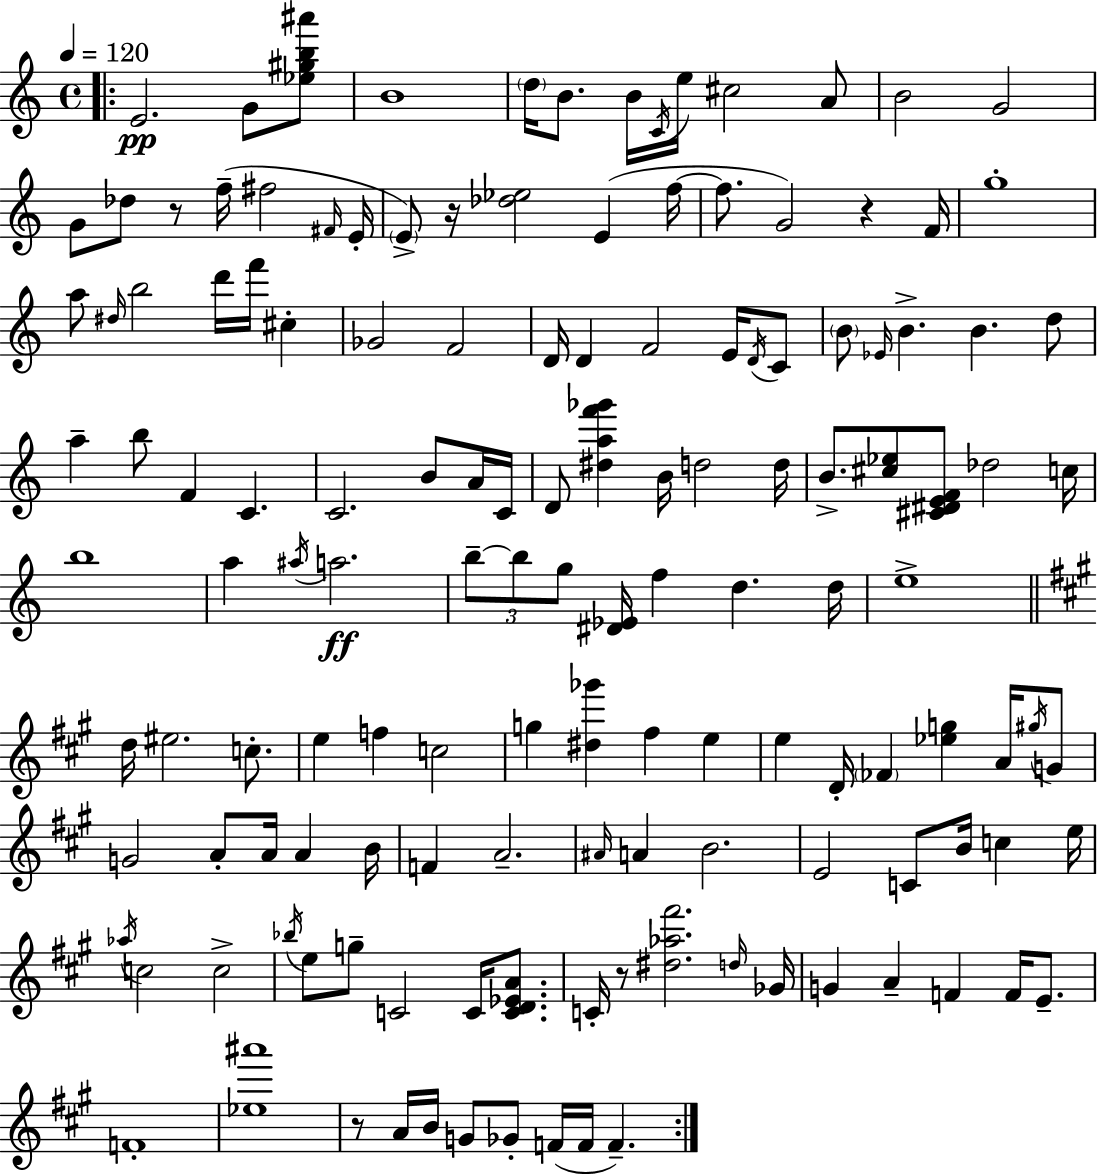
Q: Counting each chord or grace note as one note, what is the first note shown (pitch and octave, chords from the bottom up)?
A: E4